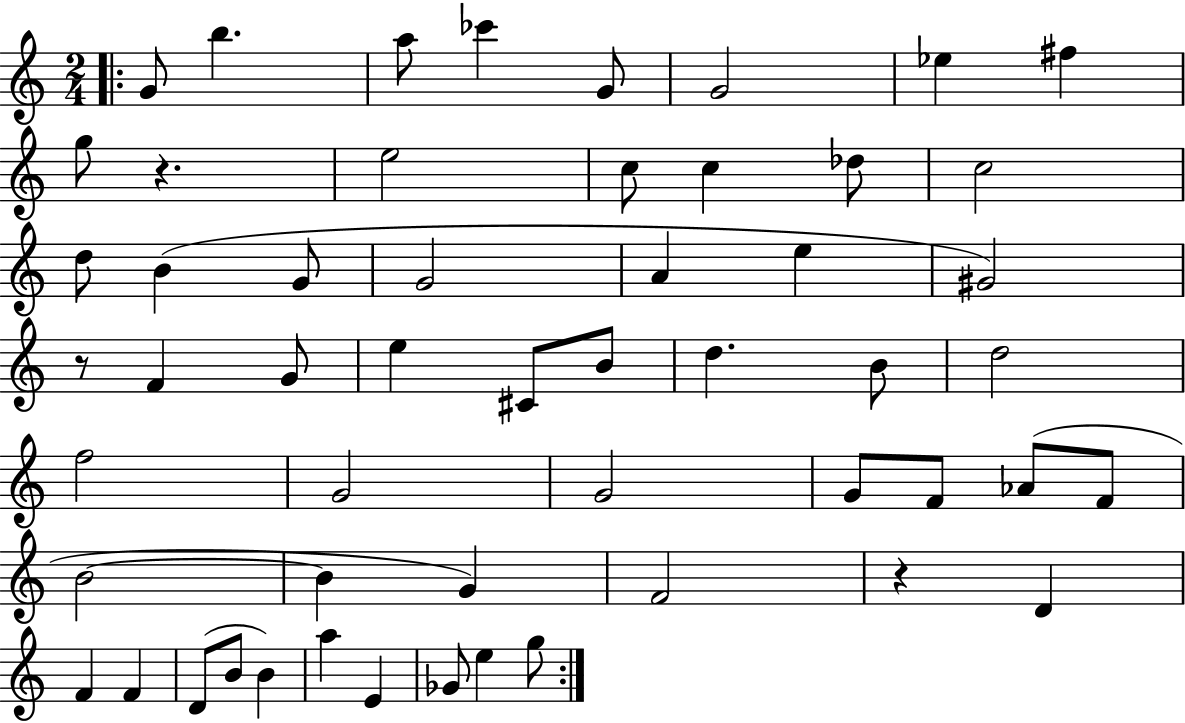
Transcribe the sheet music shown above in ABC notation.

X:1
T:
M:2/4
L:1/8
K:C
|: G b3 | a _c'2 G | G4 | _e2 ^f2 |
g z3 | e4 | c c2 _d | c4 |
d (B2 G | G4 | A2 e2 | ^G4) |
z F2 G | e2 ^C B | d3 B | d4 |
f4 | G4 | G4 | G F (_A F |
B4- | B2 G2) | F4 | z2 D2 |
F2 F2 | (D B B2) | a2 E2 | _G e2 =g :|